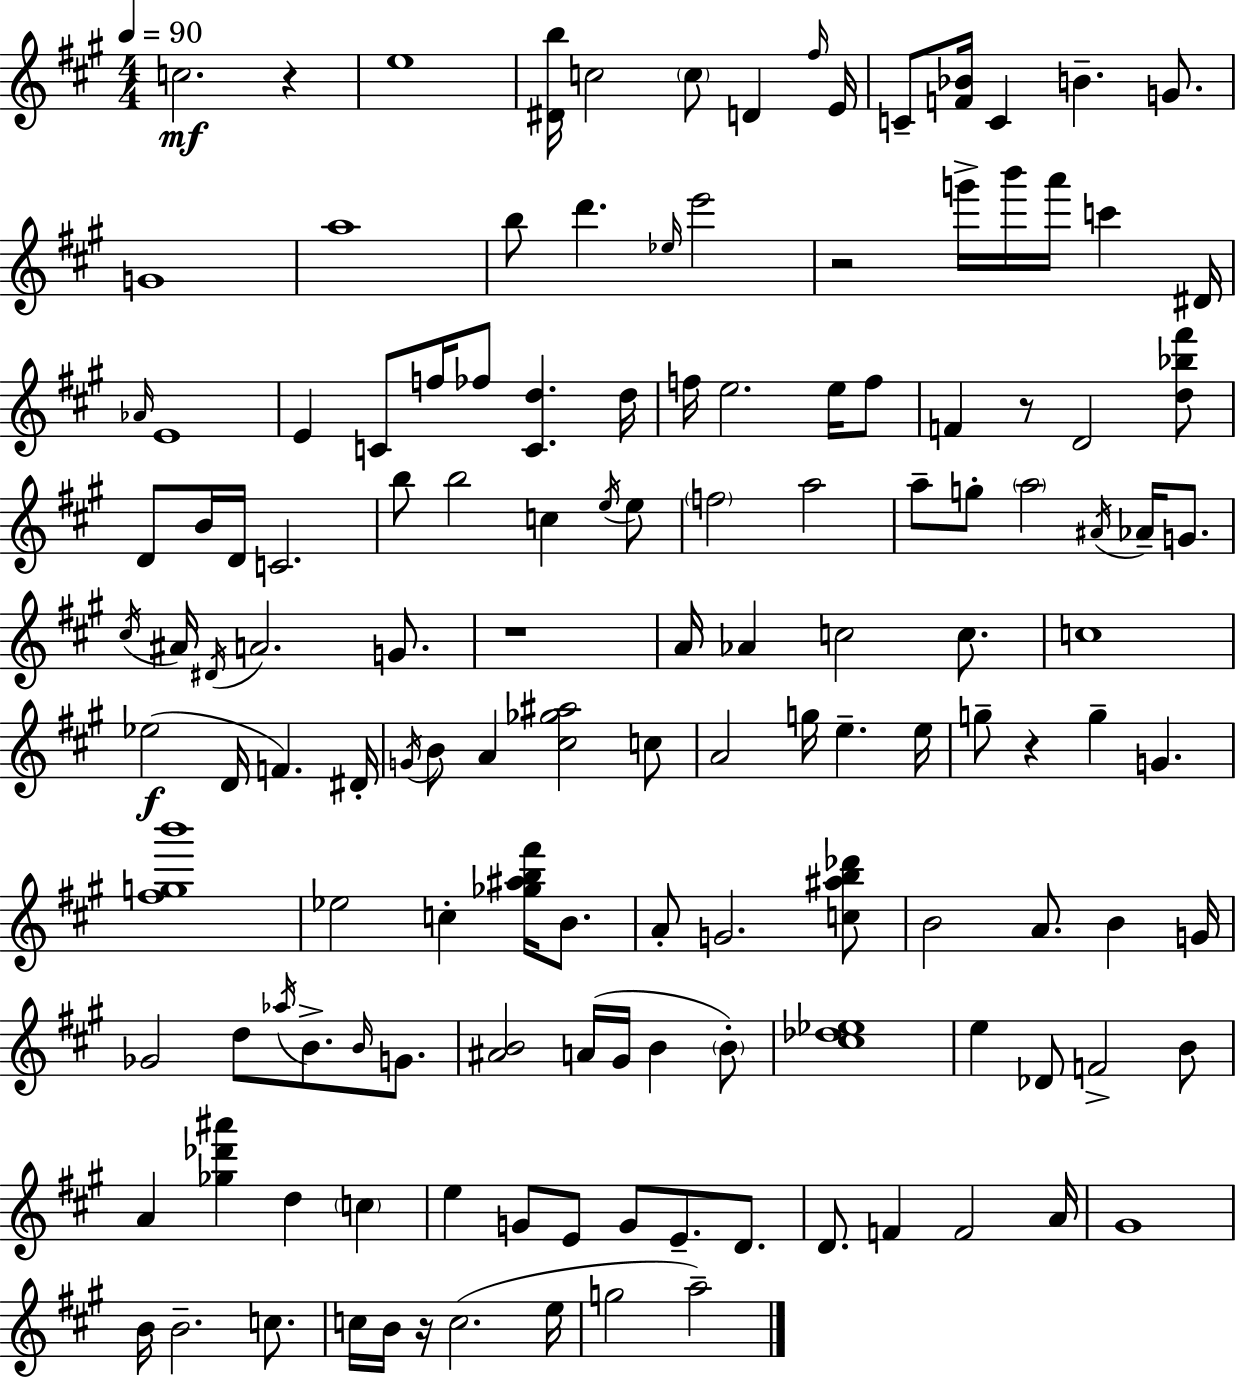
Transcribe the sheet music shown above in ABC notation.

X:1
T:
M:4/4
L:1/8
Q:1/4=90
K:A
!mf!=c6 z2 | e8 | [^Db]/2 =c4 =c =D2 {f/2} E/2 | !tenuto!=C [=F_B]/2 =C2 !tenuto!=B3 =G3/2 |
=G8 | a8 | b d'3 {_e/2} =e'4 | z4 !accent!=g'/2 b'/2 a'/2 =c'2 ^D/2 |
{_A/2} E8 | E2 =C =f/2 _f [=Cd]3 d/2 | =f/2 e6 e/2 =f | =F2 z D4 [d_b^f'] |
D B/2 D/2 =C6 | b b4 =c2 {/e/2} e | =f4 a4 | !tenuto!a .=g a4 {/^A/2} !tenuto!_A/2 =G3/2 |
{/c/2} ^A/2 {/^D/2} =A6 =G3/2 | z8 | A/2 _A2 =c4 =c3/2 | =c8 |
(!f!_e4 D/2 =F3) .^D/2 | {/=G/2} B A2 [c_g^a]4 =c | A4 =g/2 !tenuto!e3 e/2 | !tenuto!=g z2 !tenuto!=g2 =G3 |
[f=gb']8 | _e4 .=c2 [_g^abf']/2 B3/2 | .A =G6 [=c^ab_d'] | B4 A3/2 B2 =G/2 |
_G4 d {/_a/2} !accent!B3/2 {B/2} =G3/2 | [^AB]4 (=A/2 G/2 B2 .B) | [c_d_e]8 | e2 _D !accent!=F4 B |
A2 [_g_d'^a']2 =d2 =c2 | e2 =G E =G !tenuto!E3/2 D3/2 | D3/2 =F2 =F4 A/2 | G8 |
B/2 !tenuto!B6 =c3/2 | =c/2 B/2 z/2 (=c6 e/2 | =g4 !tenuto!a4) |]